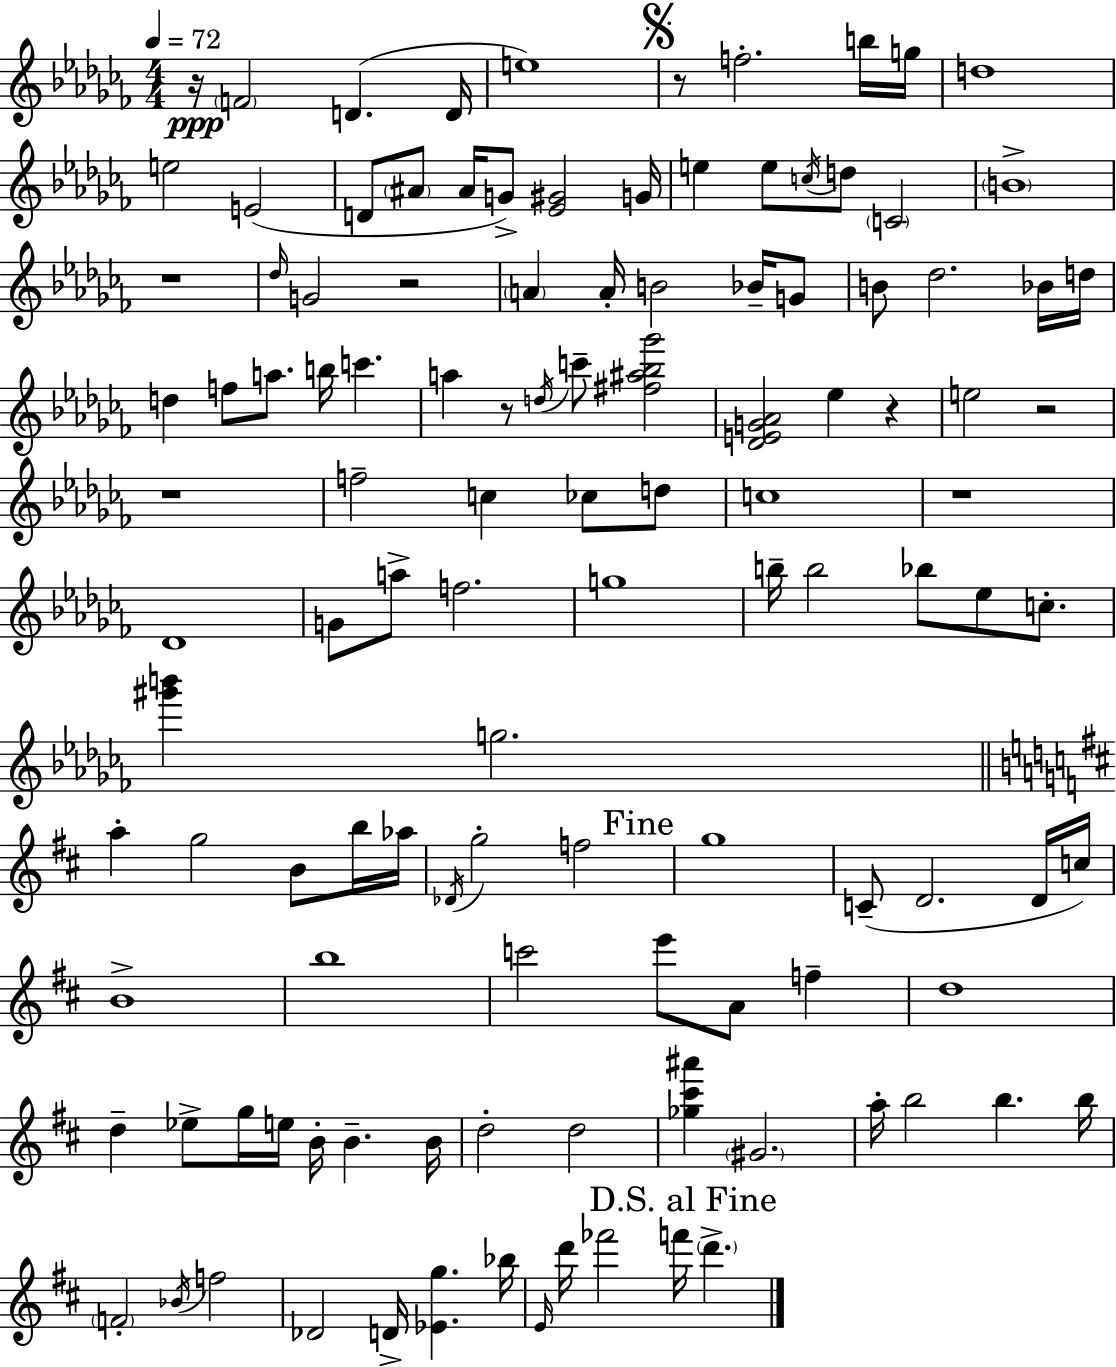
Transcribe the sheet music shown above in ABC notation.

X:1
T:
M:4/4
L:1/8
Q:1/4=72
K:Abm
!ppp!z/2 =F4 (=D3 =D/2 | =e8) !segno!| z .=f6 =b/2 =g/2 | =d8 |
=e4 (=E4 | =D ^A ^A/2 !accent!=G) [E^G]4 =G/2 | =e2 =e {/=c/2} =d =C4 | !accent!=B8 |
z8 | {d/2} =G4 z4 | =A2 .=A/2 =B4 !tenuto!_B/2 =G | =B d6 _B/2 =d/2 |
=d2 =f =a3/2 =b/2 =c'3 | =a2 z {/=d/2} !tenuto!=c' [^f^abg']4 | [D=E=GA]4 _e2 z2 | =e4 z4 |
z8 | !tenuto!=f4 =c2 _c =d | =c8 | z8 |
D8 | =G !accent!=a =f6 | =g8 | !tenuto!=b/2 =b4 _b e .=c3/2 |
[^g'=b']2 =g6 ||
K:Bm
.a2 g4 B b/2 _a/2 | {/_D/2} .g4 =f4 "^Fine"| g8 | (!tenuto!=C D6 D/2 =c/2) |
!accent!B8 | b8 | =c'4 e' A !tenuto!=f2 | d8 |
!tenuto!d2 !accent!_e g/2 =e/2 .B/2 !tenuto!B3 B/2 | .d4 d4 | [_gc'^a']2 ^G6 | .a/2 b4 b3 b/2 |
.=F4 {/_B/2} =f4 | _D4 !accent!=D/2 [_Eg]3 _b/2 | {E/2} d'/2 _f'4 =f'/2 !accent!d'3 "^D.S. al Fine"|]